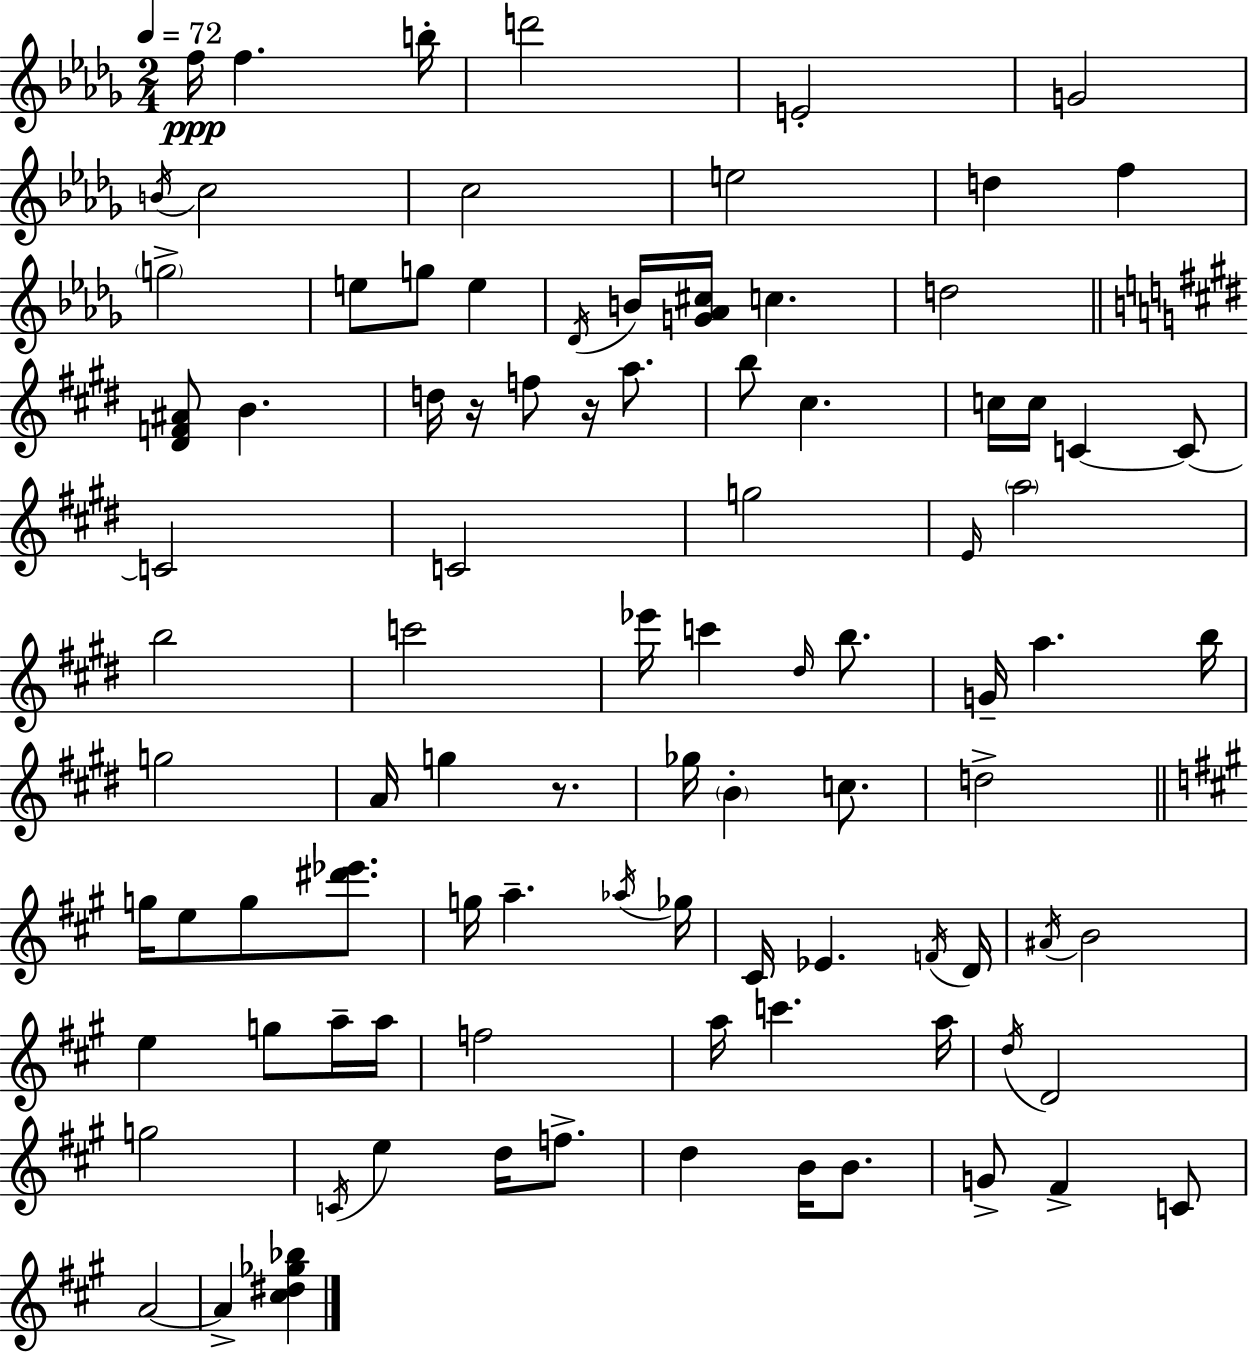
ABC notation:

X:1
T:
M:2/4
L:1/8
Q:1/4=72
K:Bbm
!ppp!f/2 f3 .=b/2 | =d'4 | .=E4 | =G4 |
{/=B/2} c4 | c4 | =e4 | =d2 f2 |
!accent!=g4 | =e =g =e2 | {/D/2} =B/2 [=GA^c]/2 =c3 | =d4 ||
K:E
[D=F^A] B3 | =d/2 z/2 =f z/2 a3/2 | b c3 | =c/2 =c/2 =C2- =C- |
=C4 | =C4 | =g4 | {E/2} a4 |
b4 | =c'4 | _e'/2 =c'2 {d/2} b3/2 | !tenuto!=G/2 a3 b/2 |
=g4 | A/2 =g2 z3/2 | _g/2 .B2 =c3/2 | !accent!=d4 ||
K:A
=g/2 e =g [^d'_e']3/2 | =g/2 !tenuto!a3 {/_a/2} _g/2 | C/2 _E3 {/=F/2} D/2 | {/^A/2} B4 |
e2 =g !tenuto!a/2 a/2 | =f4 | a/2 =c'3 a/2 | {/d/2} D4 |
=g4 | {/=C/2} e2 d/2 !accent!=f3/2 | d2 B/2 B3/2 | !accent!=G !accent!F2 =C |
A4- | !accent!A2 [c^d_g_b]2 |]